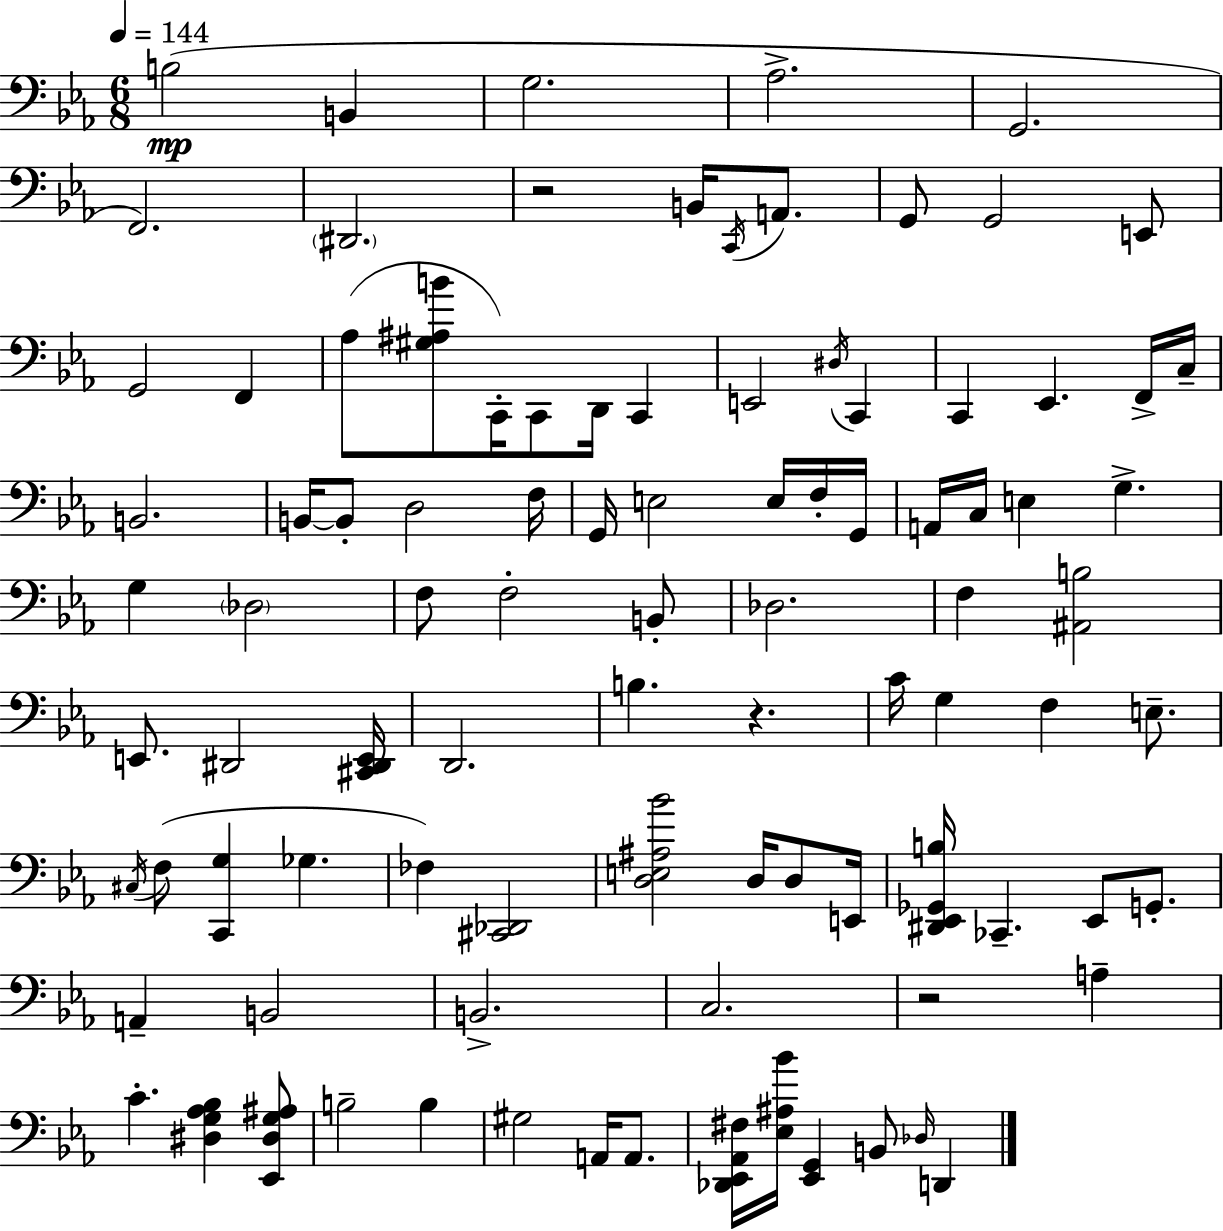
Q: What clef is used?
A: bass